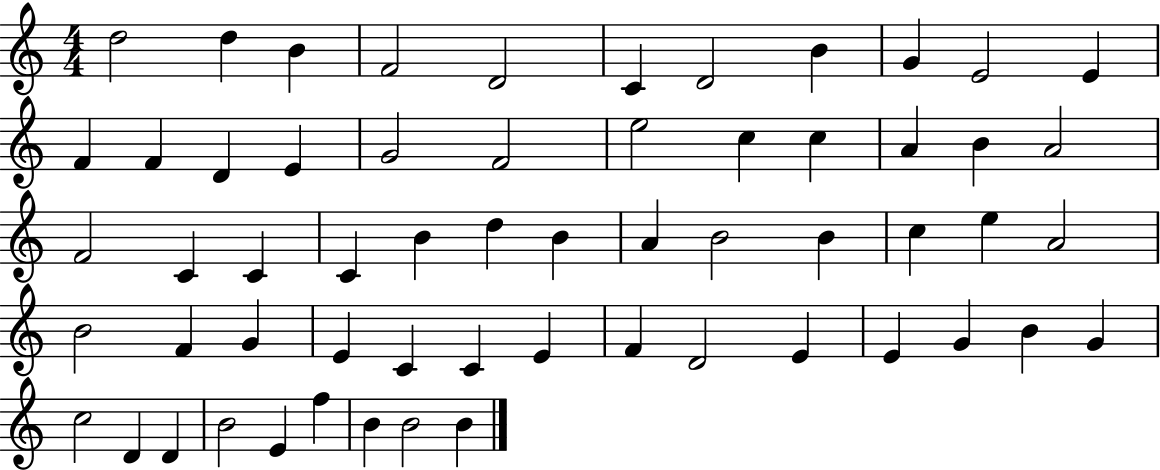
D5/h D5/q B4/q F4/h D4/h C4/q D4/h B4/q G4/q E4/h E4/q F4/q F4/q D4/q E4/q G4/h F4/h E5/h C5/q C5/q A4/q B4/q A4/h F4/h C4/q C4/q C4/q B4/q D5/q B4/q A4/q B4/h B4/q C5/q E5/q A4/h B4/h F4/q G4/q E4/q C4/q C4/q E4/q F4/q D4/h E4/q E4/q G4/q B4/q G4/q C5/h D4/q D4/q B4/h E4/q F5/q B4/q B4/h B4/q